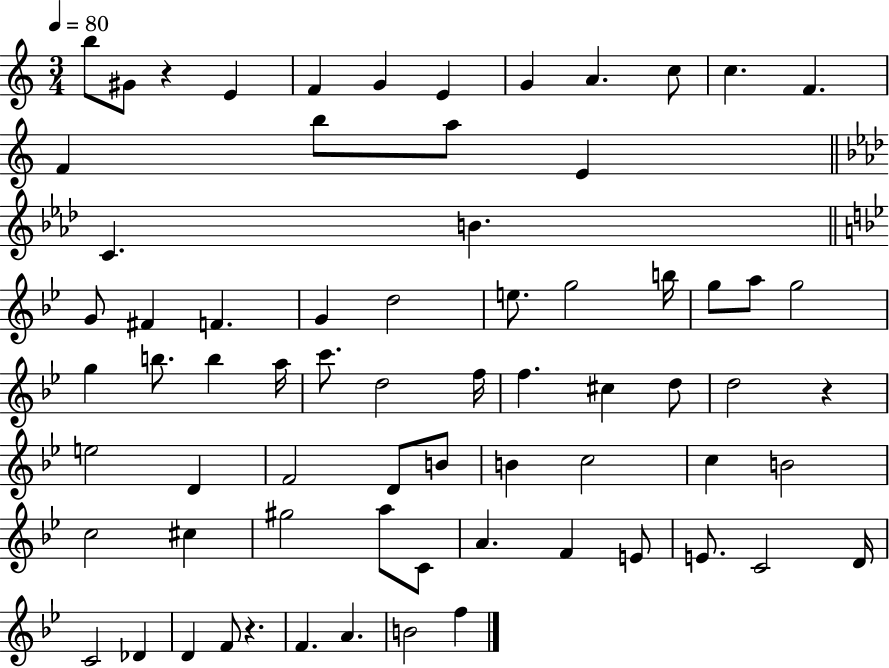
B5/e G#4/e R/q E4/q F4/q G4/q E4/q G4/q A4/q. C5/e C5/q. F4/q. F4/q B5/e A5/e E4/q C4/q. B4/q. G4/e F#4/q F4/q. G4/q D5/h E5/e. G5/h B5/s G5/e A5/e G5/h G5/q B5/e. B5/q A5/s C6/e. D5/h F5/s F5/q. C#5/q D5/e D5/h R/q E5/h D4/q F4/h D4/e B4/e B4/q C5/h C5/q B4/h C5/h C#5/q G#5/h A5/e C4/e A4/q. F4/q E4/e E4/e. C4/h D4/s C4/h Db4/q D4/q F4/e R/q. F4/q. A4/q. B4/h F5/q